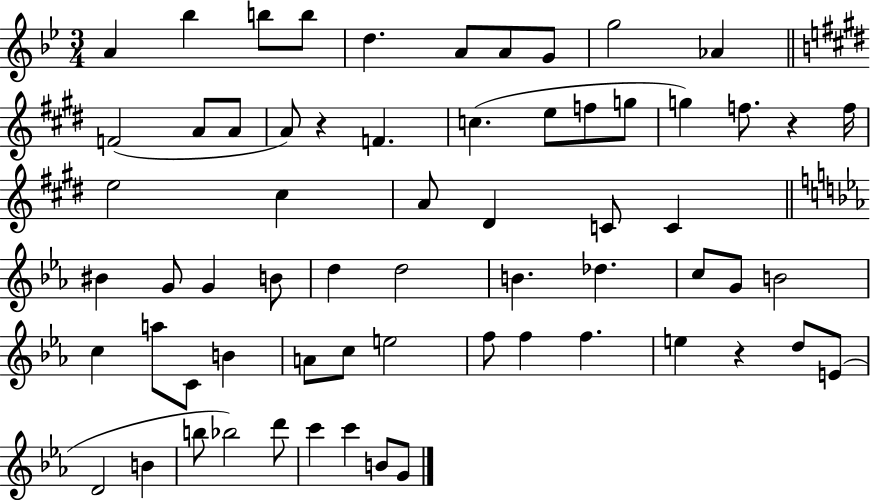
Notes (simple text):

A4/q Bb5/q B5/e B5/e D5/q. A4/e A4/e G4/e G5/h Ab4/q F4/h A4/e A4/e A4/e R/q F4/q. C5/q. E5/e F5/e G5/e G5/q F5/e. R/q F5/s E5/h C#5/q A4/e D#4/q C4/e C4/q B#4/q G4/e G4/q B4/e D5/q D5/h B4/q. Db5/q. C5/e G4/e B4/h C5/q A5/e C4/e B4/q A4/e C5/e E5/h F5/e F5/q F5/q. E5/q R/q D5/e E4/e D4/h B4/q B5/e Bb5/h D6/e C6/q C6/q B4/e G4/e